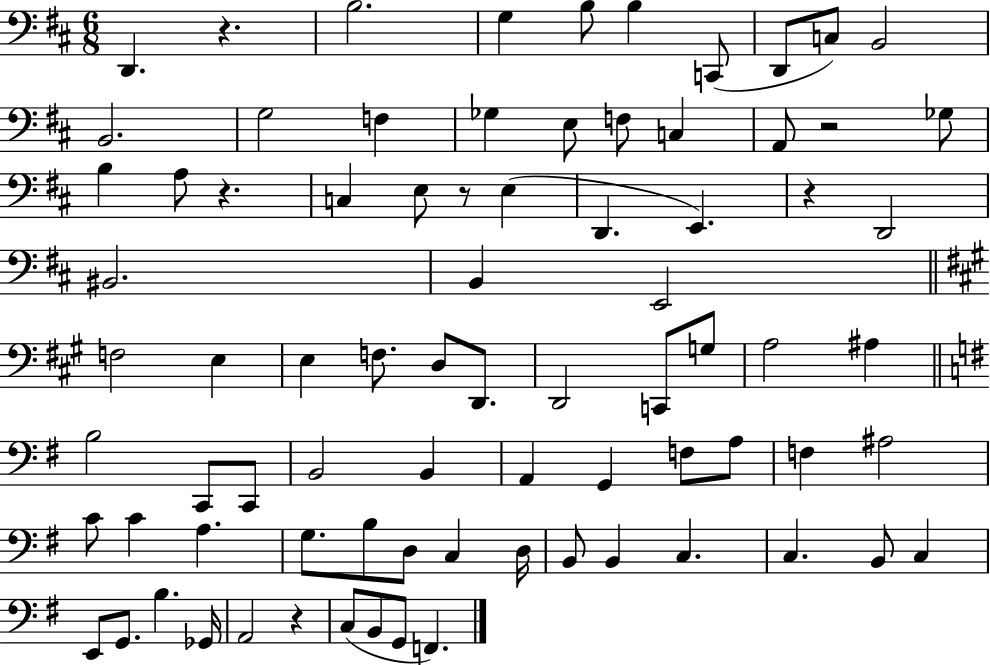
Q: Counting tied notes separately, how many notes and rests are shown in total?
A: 80